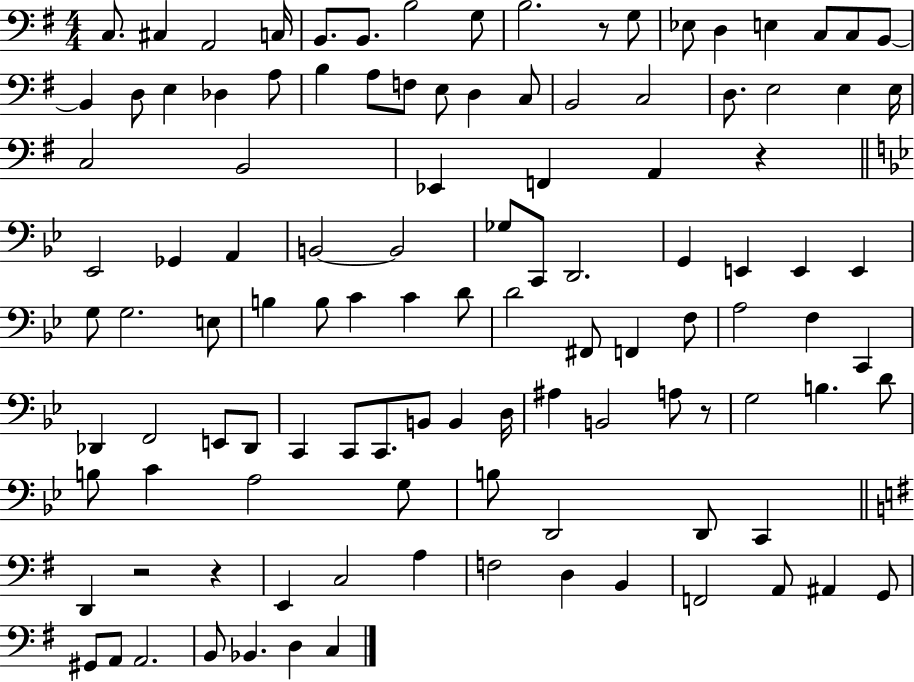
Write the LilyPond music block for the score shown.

{
  \clef bass
  \numericTimeSignature
  \time 4/4
  \key g \major
  c8. cis4 a,2 c16 | b,8. b,8. b2 g8 | b2. r8 g8 | ees8 d4 e4 c8 c8 b,8~ | \break b,4 d8 e4 des4 a8 | b4 a8 f8 e8 d4 c8 | b,2 c2 | d8. e2 e4 e16 | \break c2 b,2 | ees,4 f,4 a,4 r4 | \bar "||" \break \key g \minor ees,2 ges,4 a,4 | b,2~ b,2 | ges8 c,8 d,2. | g,4 e,4 e,4 e,4 | \break g8 g2. e8 | b4 b8 c'4 c'4 d'8 | d'2 fis,8 f,4 f8 | a2 f4 c,4 | \break des,4 f,2 e,8 des,8 | c,4 c,8 c,8. b,8 b,4 d16 | ais4 b,2 a8 r8 | g2 b4. d'8 | \break b8 c'4 a2 g8 | b8 d,2 d,8 c,4 | \bar "||" \break \key g \major d,4 r2 r4 | e,4 c2 a4 | f2 d4 b,4 | f,2 a,8 ais,4 g,8 | \break gis,8 a,8 a,2. | b,8 bes,4. d4 c4 | \bar "|."
}